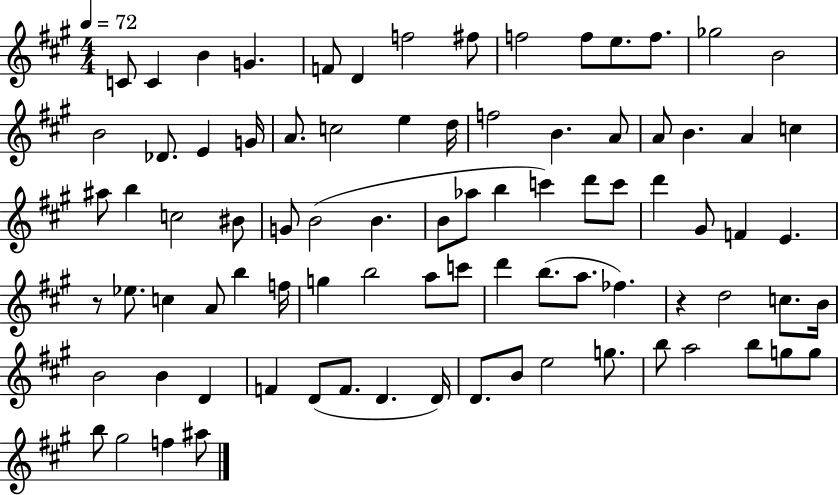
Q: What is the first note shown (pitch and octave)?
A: C4